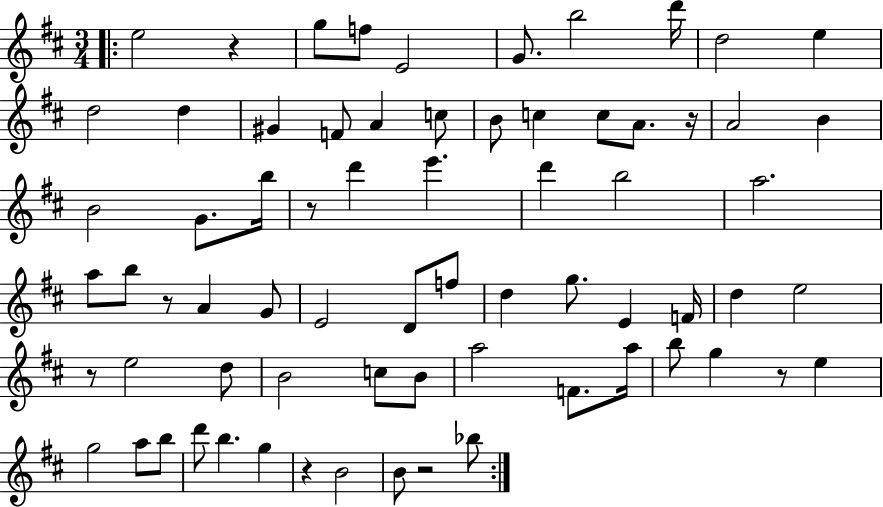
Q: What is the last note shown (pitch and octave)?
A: Bb5